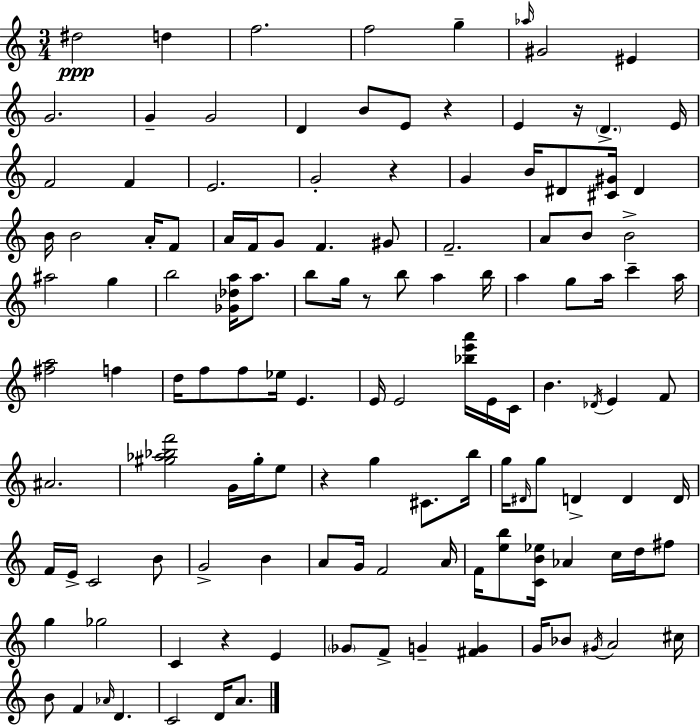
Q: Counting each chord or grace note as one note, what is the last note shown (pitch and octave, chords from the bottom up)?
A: A4